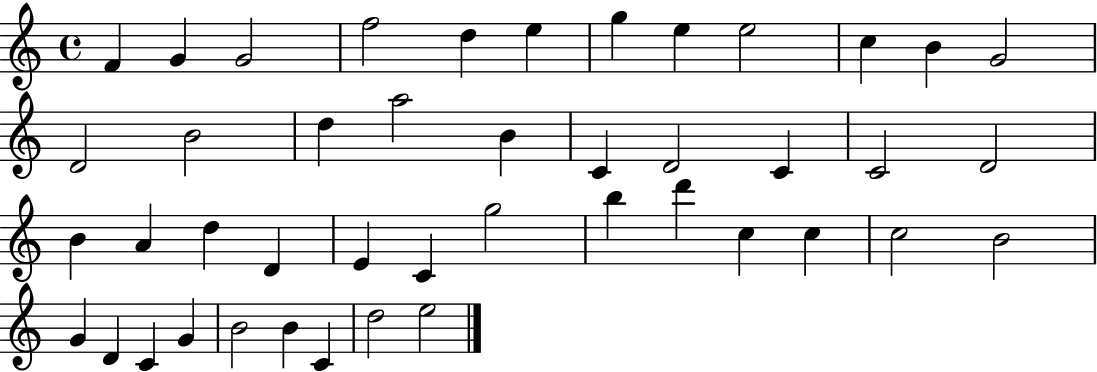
{
  \clef treble
  \time 4/4
  \defaultTimeSignature
  \key c \major
  f'4 g'4 g'2 | f''2 d''4 e''4 | g''4 e''4 e''2 | c''4 b'4 g'2 | \break d'2 b'2 | d''4 a''2 b'4 | c'4 d'2 c'4 | c'2 d'2 | \break b'4 a'4 d''4 d'4 | e'4 c'4 g''2 | b''4 d'''4 c''4 c''4 | c''2 b'2 | \break g'4 d'4 c'4 g'4 | b'2 b'4 c'4 | d''2 e''2 | \bar "|."
}